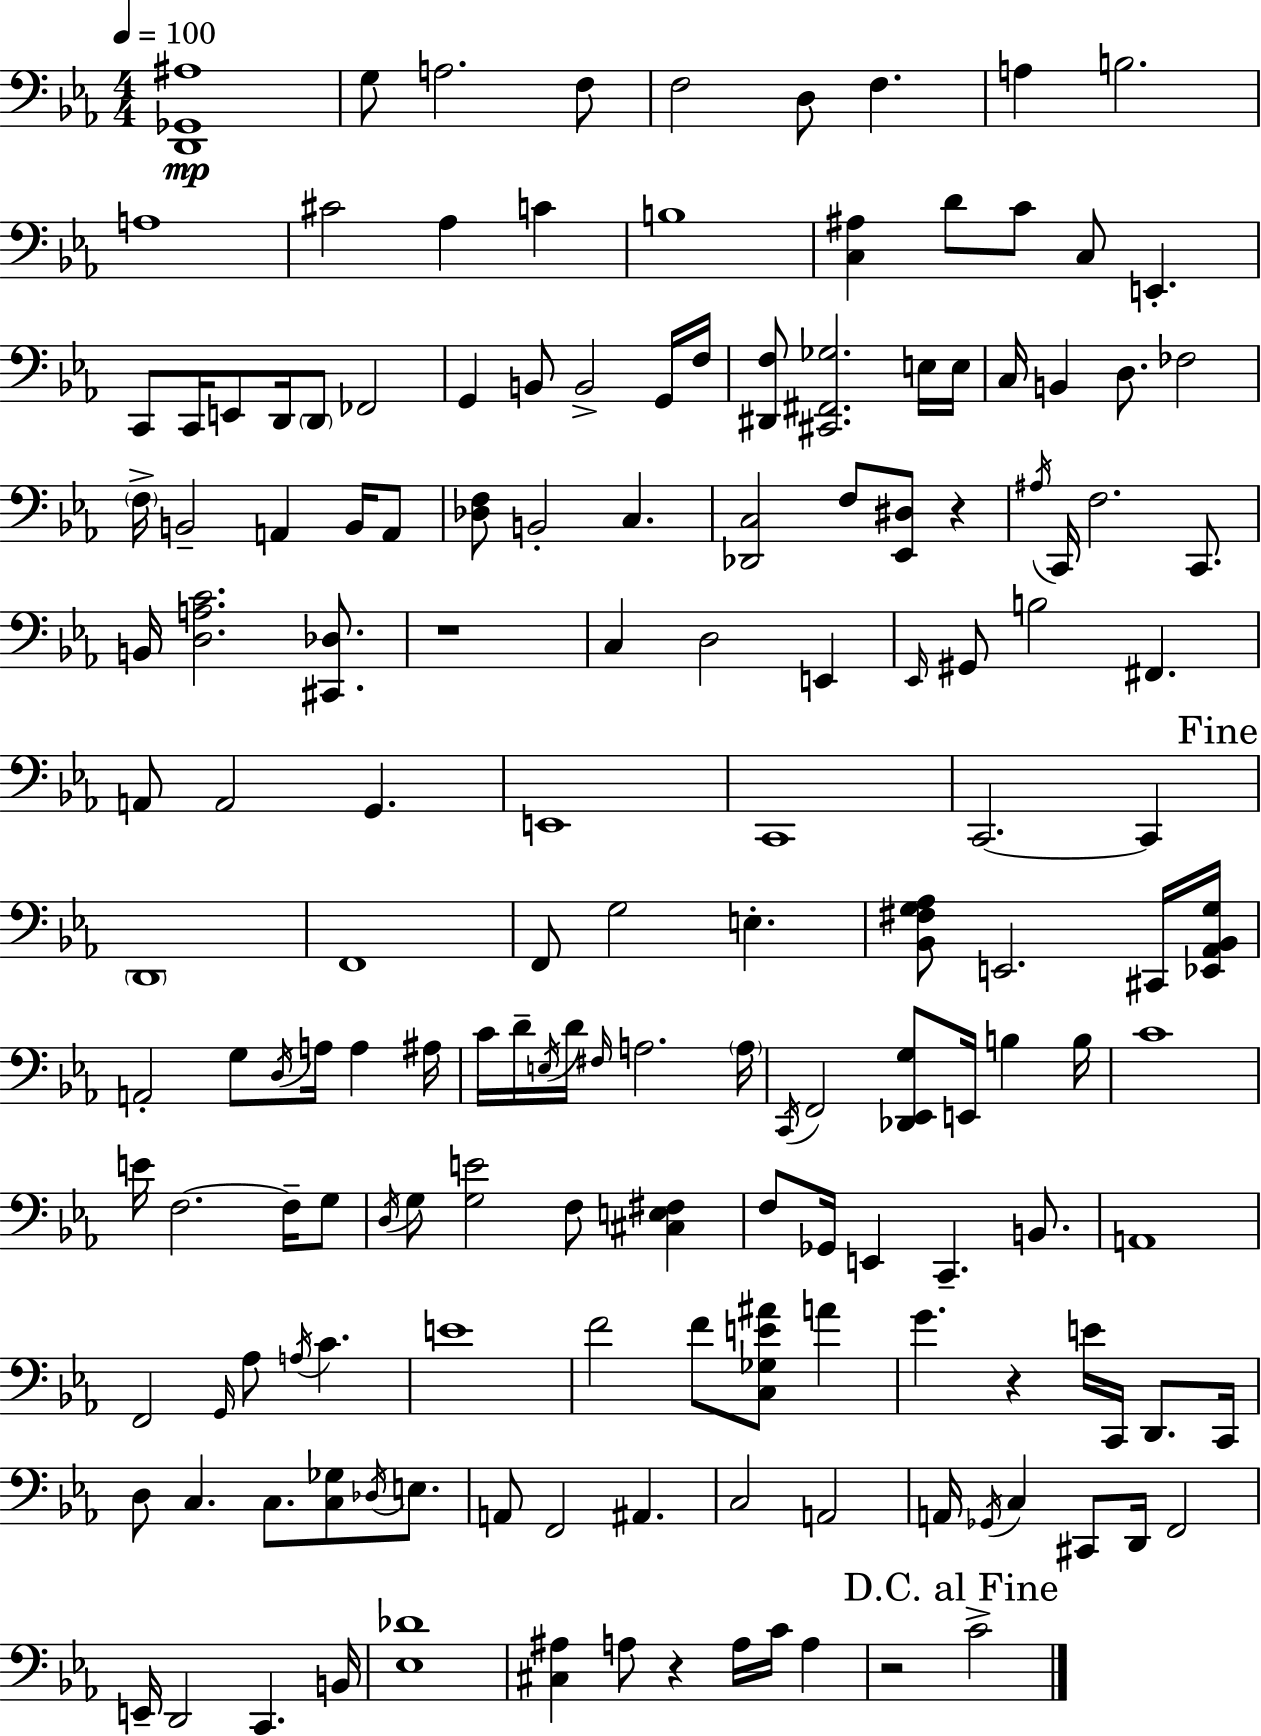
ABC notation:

X:1
T:
M:4/4
L:1/8
Q:1/4=100
K:Cm clef=bass
!mp![D,,_G,,^A,]8 | G, =A,6 F, | F,4 D, F,3 | =A,2 =B,6 |
=A,8 | ^C4 A,2 =C2 | =B,8 | [C,^A,]2 D C C, .=E,,3 |
C,, C,,/2 =E,, D,,/2 D,, _F,,4 | G,,2 =B,, !accent!=B,,4 G,,/2 F,/2 | [^D,,F,] [^C,,^F,,_G,]6 =E,/2 =E,/2 | C,/2 =B,,2 D,3/2 _F,4 |
!accent!F,/2 !tenuto!=B,,4 =A,,2 =B,,/2 =A,, | [_D,F,] .=B,,4 C,3 | [_D,,C,]4 F, [E,,^D,] z2 | {/^A,/2} C,,/2 F,6 C,,3/2 |
=B,,/2 [D,=A,C]6 [^C,,_D,]3/2 | z8 | C,2 D,4 =E,,2 | {E,,/2} ^G,, =B,4 ^F,,3 |
=A,, =A,,4 G,,3 | =E,,8 | C,,8 | C,,6- C,,2 "^Fine"|
D,,8 | F,,8 | F,, G,4 .=E,3 | [B,,^F,G,A,] =E,,6 ^C,,/2 [_E,,A,,B,,G,]/2 |
.=A,,4 G, {/D,/2} =A,/2 =A,2 ^A,/2 | C/2 !tenuto!D/2 {/=E,/2} D/2 {^F,/2} =A,6 =A,/2 | {/C,,/2} F,,4 [_D,,E,,G,] =E,,/2 =B,2 =B,/2 | C8 |
=E/2 F,6- !tenuto!F,/2 G, | {/D,/2} G, [G,=E]4 F, [^C,=E,^F,]2 | F, _G,,/2 =E,,2 !tenuto!C,,3 =B,,3/2 | =A,,8 |
F,,4 {G,,/2} A, {/=A,/2} C3 | =E8 | F4 F [C,_G,=E^A] =A2 | G3 z2 =E/2 C,,/2 D,,3/2 C,,/2 |
D, C,3 C,3/2 [C,_G,] {/_D,/2} =E,3/2 | =A,, F,,4 ^A,,3 | C,4 =A,,4 | =A,,/2 {/_G,,/2} C,2 ^C,, D,,/2 F,,4 |
!tenuto!=E,,/2 D,,4 C,,3 =B,,/2 | [E,_D]8 | [^C,^A,]2 =A, z2 =A,/2 =C/2 =A,2 | z4 !accent!C4 "^D.C. al Fine"|]